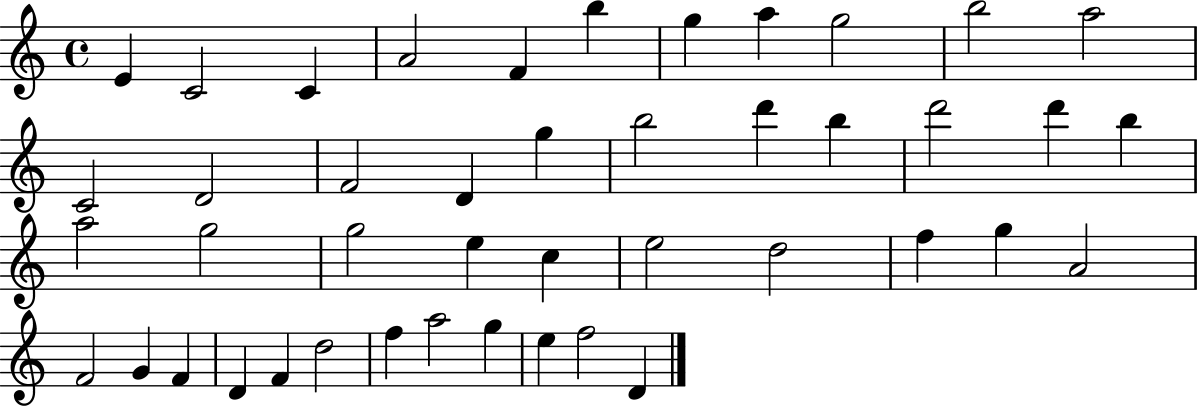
X:1
T:
M:C
L:1/8
K:C
E2 C4 C2 | A4 F2 b2 | g2 a2 g4 | b4 a4 |
C4 D4 | F4 D2 g2 | b4 d'2 b2 | d'4 d'2 b2 |
a4 g4 | g4 e2 c2 | e4 d4 | f2 g2 A4 |
F4 G2 F2 | D2 F2 d4 | f2 a4 g2 | e2 f4 D2 |]